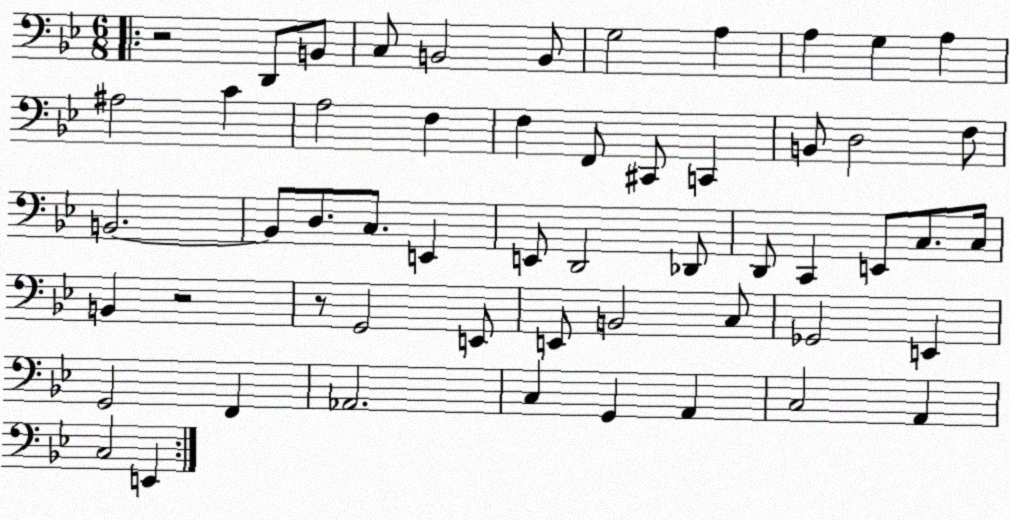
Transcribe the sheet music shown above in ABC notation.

X:1
T:
M:6/8
L:1/8
K:Bb clef=bass
|: z4 D,, =B,, | C, =B,,4 =B,, | G,4 A,2 | A,2 G,2 A,2 |
^A,4 C2 | A,4 F,2 | F,2 F,, ^C,, =C,,2 | =B,, D,4 F, |
=B,,6- | =B,, D,3/2 C,3/2 =E,,2 | =E,, D,,4 _D,, | D,, C,,2 =E,, C,3/2 C,/2 |
=B,,2 z4 | z G,,4 =E,, | =E,, =B,,4 C, | _G,,4 =E,,2 |
G,,4 F,,2 | _A,,6 | C,2 G,,2 A,,2 | C,4 A,,2 |
C,4 =E,,2 :|